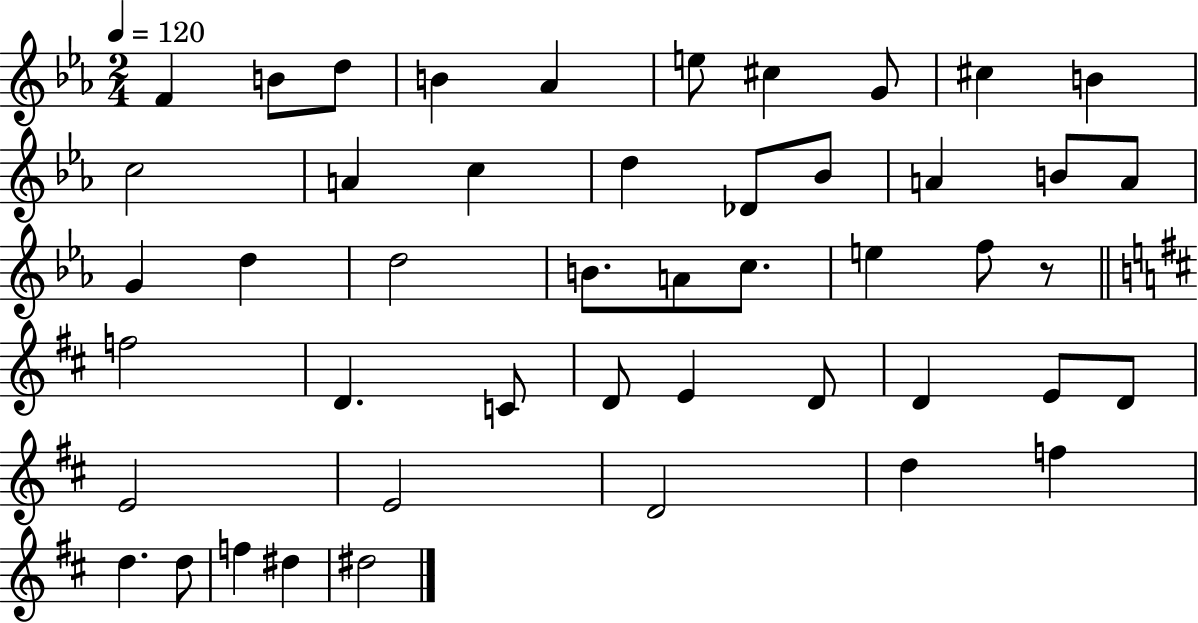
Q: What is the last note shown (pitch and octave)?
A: D#5